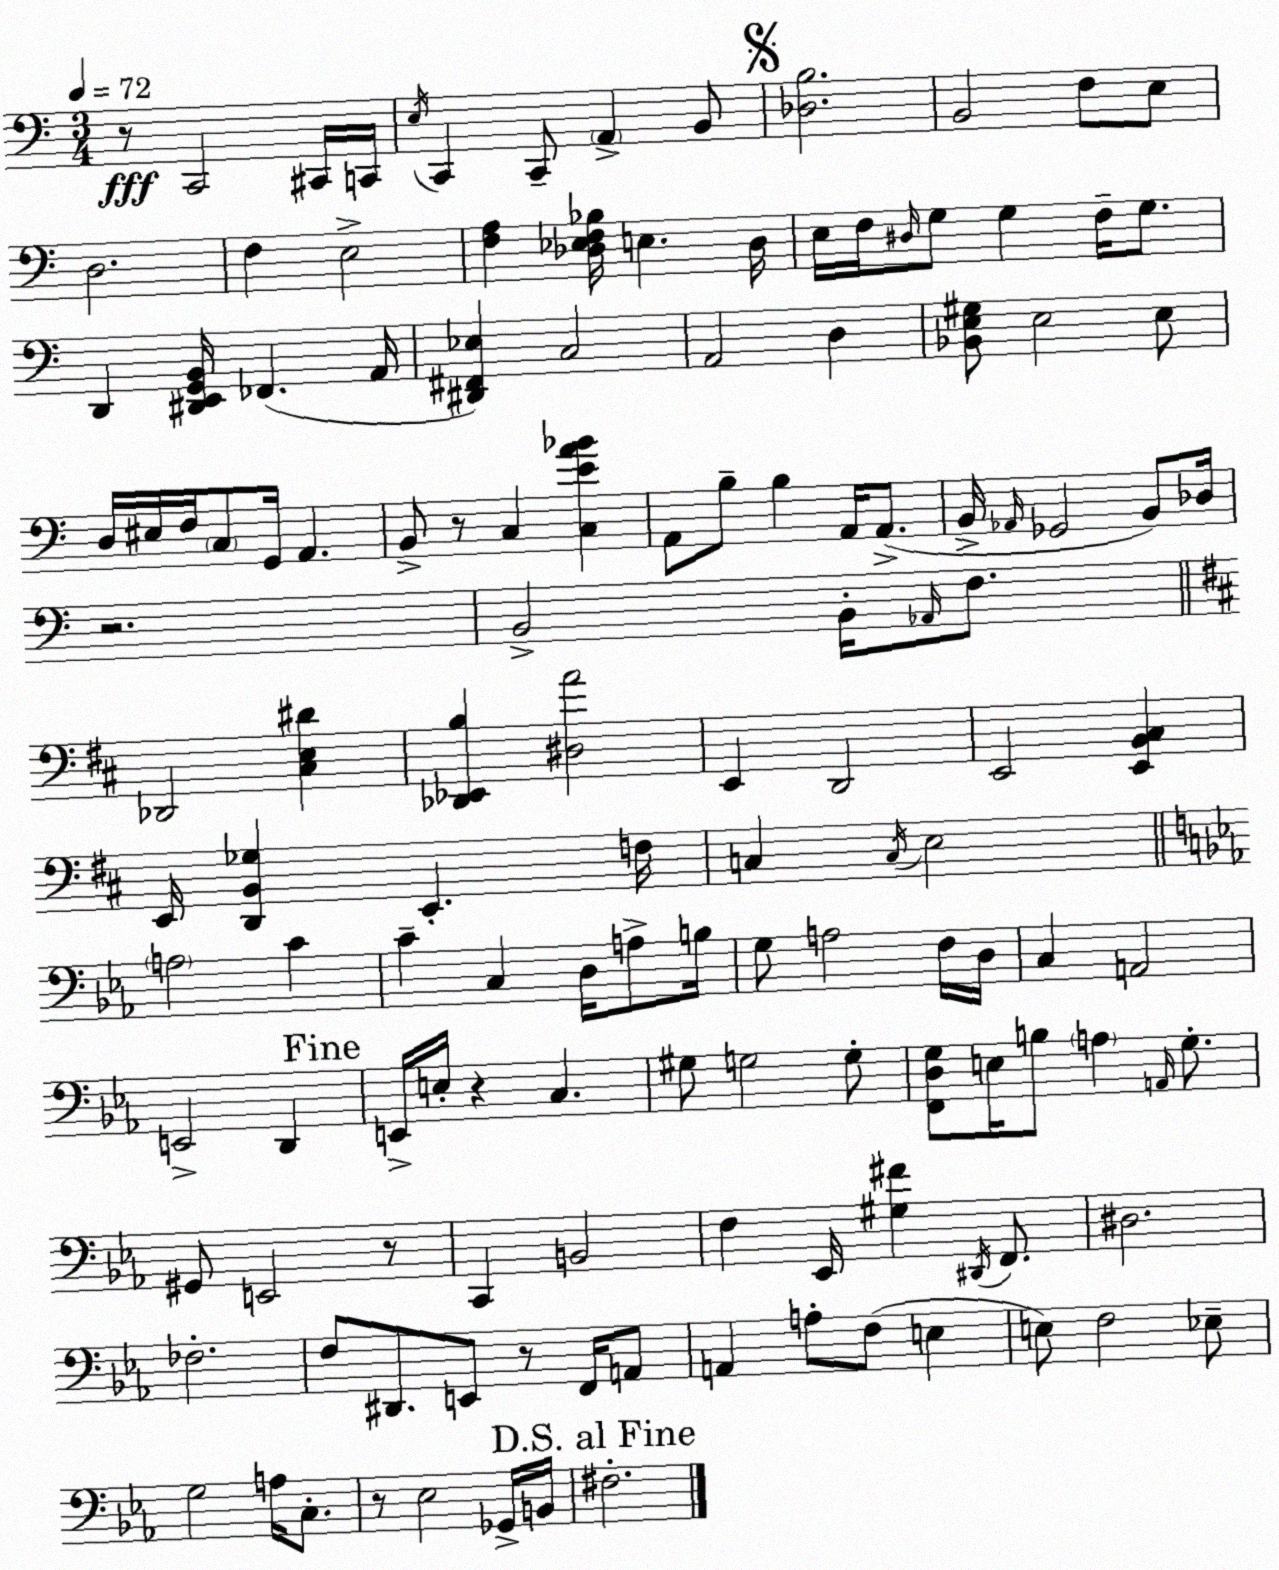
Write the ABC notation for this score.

X:1
T:
M:3/4
L:1/8
Q:1/4=72
K:Am clef=bass
!fff!z C,,4 ^C,,/2 =C,,/2 | {/E,/2} C,,2 !tenuto!C,, !accent!A,,2 B,, !segno!| [_D,B,]6 | B,,4 F, E, |
D,6 | F,2 !accent!E,4 | [F,A,]2 [_D,_E,F,_B,]/2 =E,3 _D,/2 | E,/2 F,/2 {^D,/2} G, G,2 !tenuto!F,/2 G,3/2 |
D,,2 [^D,,E,,G,,B,,]/2 (_F,,3 A,,/2 | [^D,,^F,,_E,]2) C,4 | A,,4 D,2 | [_B,,E,^G,] E,4 E, |
D,/2 ^E,/2 F,/2 C, G,,/2 A,,3 | !accent!B,, z C,2 [C,EA_B]2 | A,, !tenuto!B, B,2 A,,/2 (!accent!A,,3/2 | !accent!B,,/2 {_A,,/2} _G,,4 B,,) _D,/2 |
z6 | !accent!B,,4 .B,,/2 {_A,,/2} F,3/2 ||
K:D clef=bass
_D,,4 [C,E,^D]2 | [_D,,_E,,B,]2 [^D,A]4 | E,,2 D,,4 | E,,4 [E,,B,,C,]2 |
E,,/2 [D,,B,,_G,]2 .E,,3 =F,/2 | =C,2 {/=C,/2} E,4 ||
K:Cm clef=bass
=A,4 C2 | !tenuto!C2 C,2 D,/2 !accent!=A, =B,/2 | G, =A,4 F,/2 D,/2 | C,2 =A,,4 |
!accent!=E,,4 D,,2 "^Fine"| !accent!=E,,/2 .=E,/2 z2 C,3 | ^G, =G,4 .=G, | [F,,D,G,] =E,/2 =B, =A,2 {=A,,/2} .G,3/2 |
^G,, =E,,4 z | C,,2 =B,,4 | F,2 E,,/2 [^G,^F]2 {/^D,,/2} =F,,3/2 | ^D,6 |
._F,6 | F, ^D,,3/2 =E,, z F,,/2 =A,, | =A,,2 .=A, (F, =E,2 | =E,) F,4 !tenuto!_E, |
G,4 =A,/2 .C,3/2 | z E,4 !accent!_G,,/2 =B,,/2 | .^F,6 "^D.S. al Fine"|]